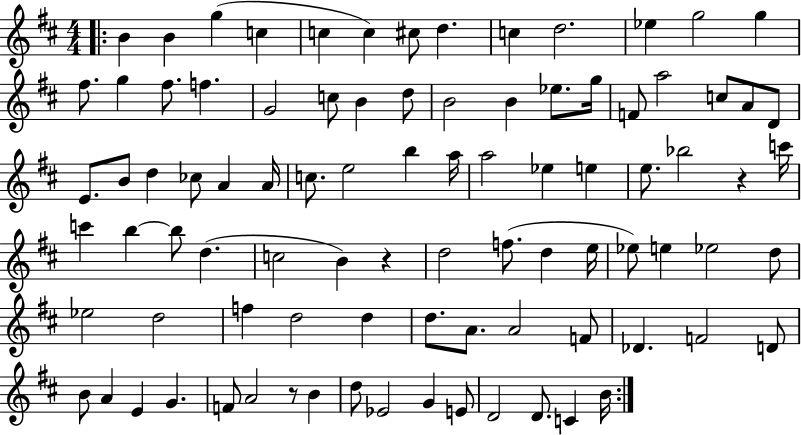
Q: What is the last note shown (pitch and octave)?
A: B4